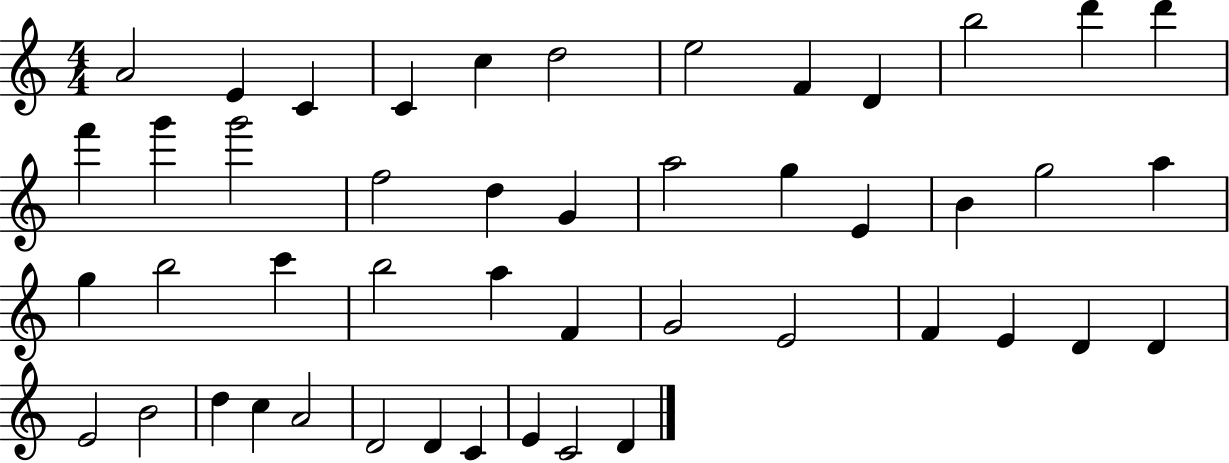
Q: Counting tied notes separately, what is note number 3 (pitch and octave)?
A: C4